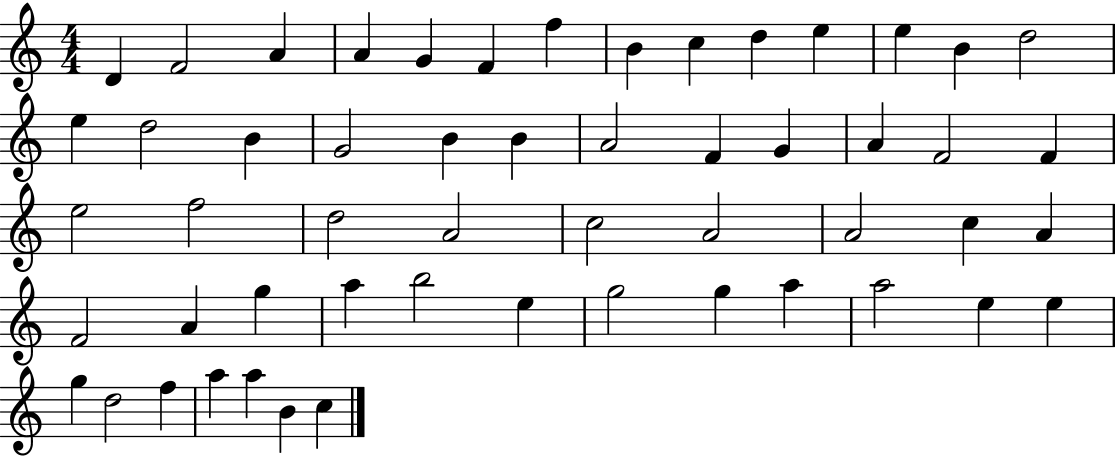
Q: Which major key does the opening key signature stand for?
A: C major